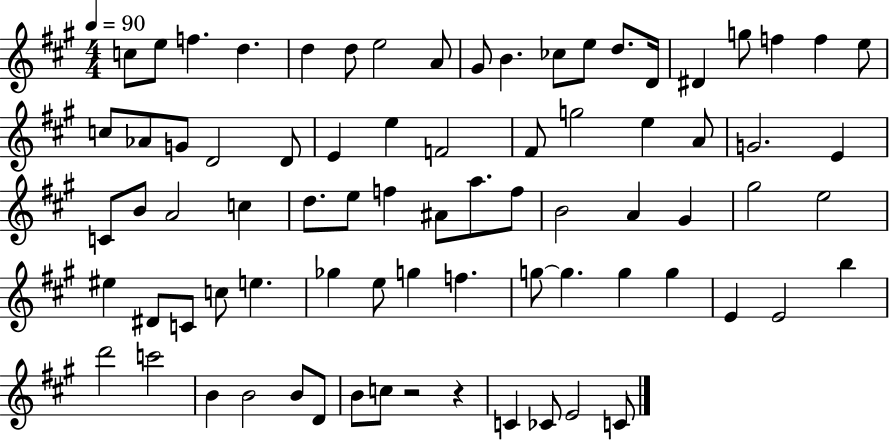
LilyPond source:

{
  \clef treble
  \numericTimeSignature
  \time 4/4
  \key a \major
  \tempo 4 = 90
  c''8 e''8 f''4. d''4. | d''4 d''8 e''2 a'8 | gis'8 b'4. ces''8 e''8 d''8. d'16 | dis'4 g''8 f''4 f''4 e''8 | \break c''8 aes'8 g'8 d'2 d'8 | e'4 e''4 f'2 | fis'8 g''2 e''4 a'8 | g'2. e'4 | \break c'8 b'8 a'2 c''4 | d''8. e''8 f''4 ais'8 a''8. f''8 | b'2 a'4 gis'4 | gis''2 e''2 | \break eis''4 dis'8 c'8 c''8 e''4. | ges''4 e''8 g''4 f''4. | g''8~ g''4. g''4 g''4 | e'4 e'2 b''4 | \break d'''2 c'''2 | b'4 b'2 b'8 d'8 | b'8 c''8 r2 r4 | c'4 ces'8 e'2 c'8 | \break \bar "|."
}